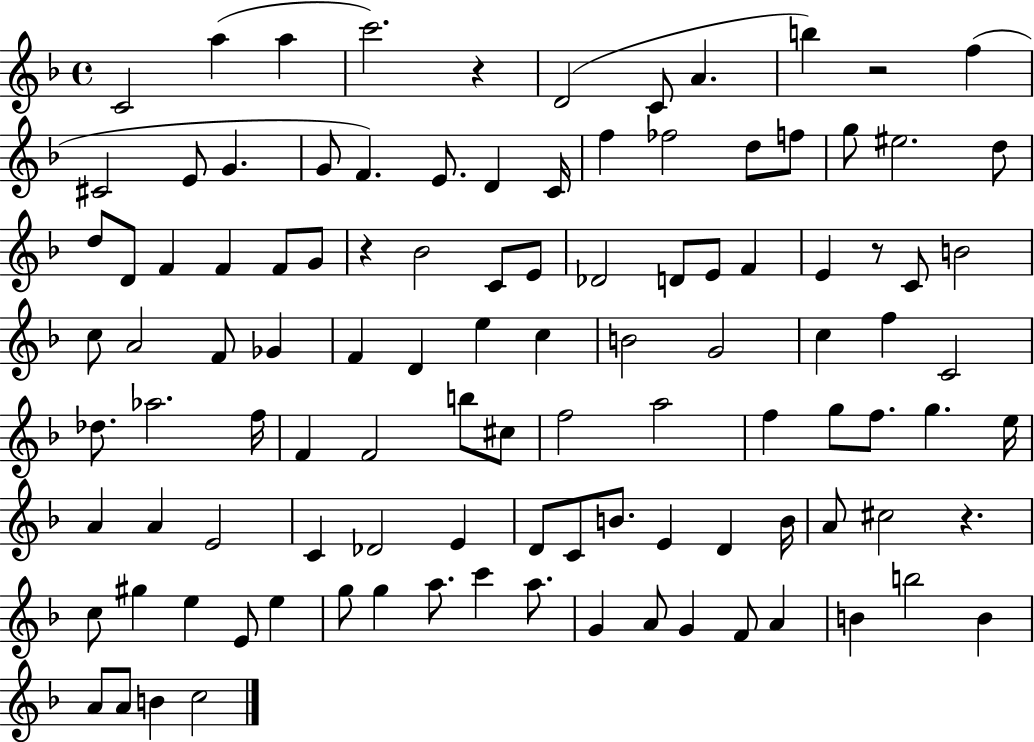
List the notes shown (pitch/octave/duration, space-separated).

C4/h A5/q A5/q C6/h. R/q D4/h C4/e A4/q. B5/q R/h F5/q C#4/h E4/e G4/q. G4/e F4/q. E4/e. D4/q C4/s F5/q Fb5/h D5/e F5/e G5/e E#5/h. D5/e D5/e D4/e F4/q F4/q F4/e G4/e R/q Bb4/h C4/e E4/e Db4/h D4/e E4/e F4/q E4/q R/e C4/e B4/h C5/e A4/h F4/e Gb4/q F4/q D4/q E5/q C5/q B4/h G4/h C5/q F5/q C4/h Db5/e. Ab5/h. F5/s F4/q F4/h B5/e C#5/e F5/h A5/h F5/q G5/e F5/e. G5/q. E5/s A4/q A4/q E4/h C4/q Db4/h E4/q D4/e C4/e B4/e. E4/q D4/q B4/s A4/e C#5/h R/q. C5/e G#5/q E5/q E4/e E5/q G5/e G5/q A5/e. C6/q A5/e. G4/q A4/e G4/q F4/e A4/q B4/q B5/h B4/q A4/e A4/e B4/q C5/h